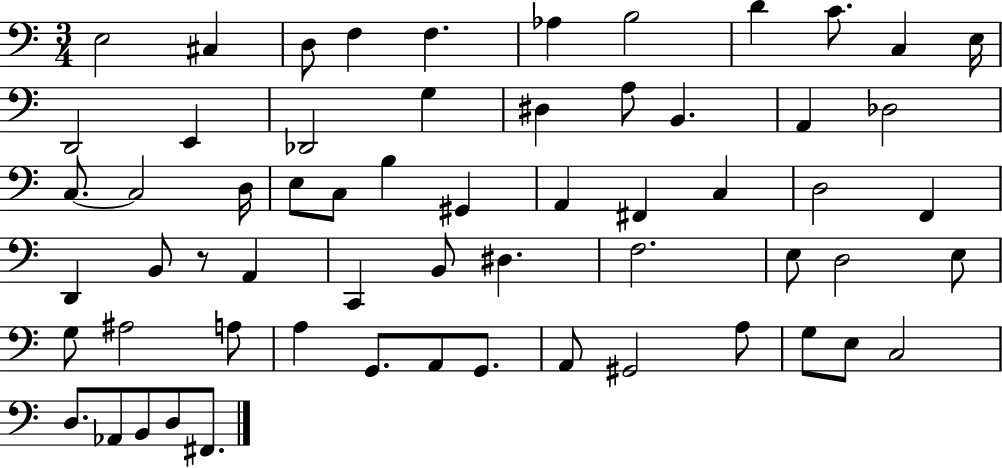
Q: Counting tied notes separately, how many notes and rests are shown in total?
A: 61